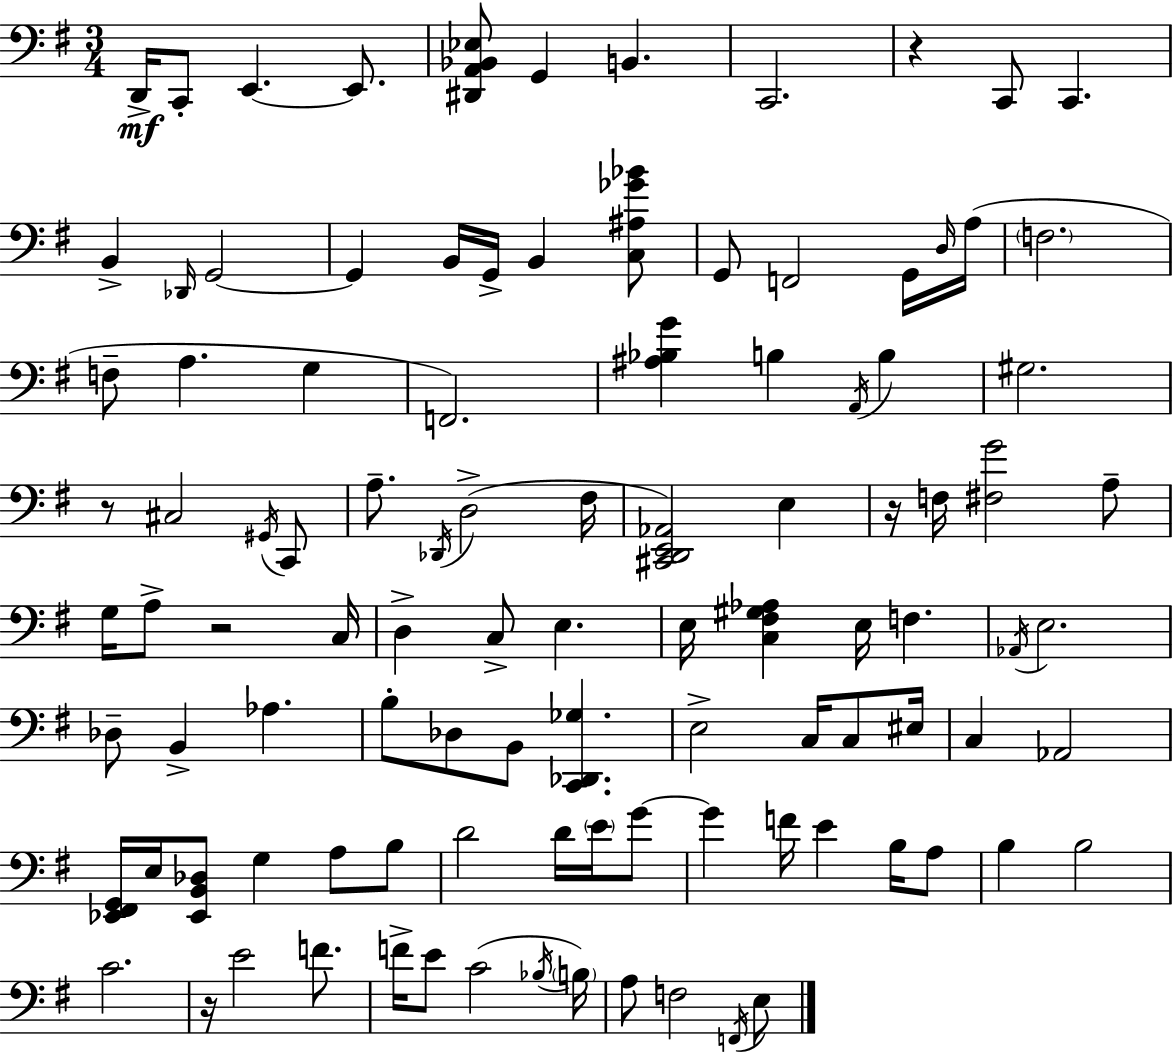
D2/s C2/e E2/q. E2/e. [D#2,A2,Bb2,Eb3]/e G2/q B2/q. C2/h. R/q C2/e C2/q. B2/q {Db2/s} G2/h G2/q B2/s G2/s B2/q [C3,A#3,Gb4,Bb4]/e G2/e F2/h G2/s {D3/s} A3/s F3/h. F3/e A3/q. G3/q F2/h. [A#3,Bb3,G4]/q B3/q {A2/s} B3/q G#3/h. R/e C#3/h {G#2/s} C2/e A3/e. {Db2/s} D3/h F#3/s [C#2,D2,E2,Ab2]/h E3/q R/s F3/s [F#3,G4]/h A3/e G3/s A3/e R/h C3/s D3/q C3/e E3/q. E3/s [C3,F#3,G#3,Ab3]/q E3/s F3/q. {Ab2/s} E3/h. Db3/e B2/q Ab3/q. B3/e Db3/e B2/e [C2,Db2,Gb3]/q. E3/h C3/s C3/e E#3/s C3/q Ab2/h [Eb2,F#2,G2]/s E3/s [Eb2,B2,Db3]/e G3/q A3/e B3/e D4/h D4/s E4/s G4/e G4/q F4/s E4/q B3/s A3/e B3/q B3/h C4/h. R/s E4/h F4/e. F4/s E4/e C4/h {Bb3/s} B3/s A3/e F3/h {F2/s} E3/e